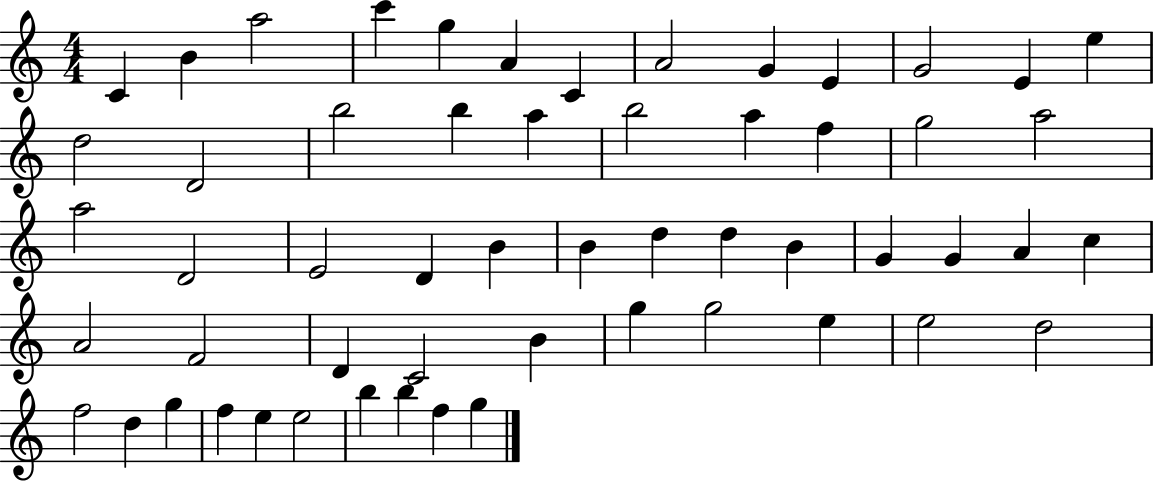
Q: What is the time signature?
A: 4/4